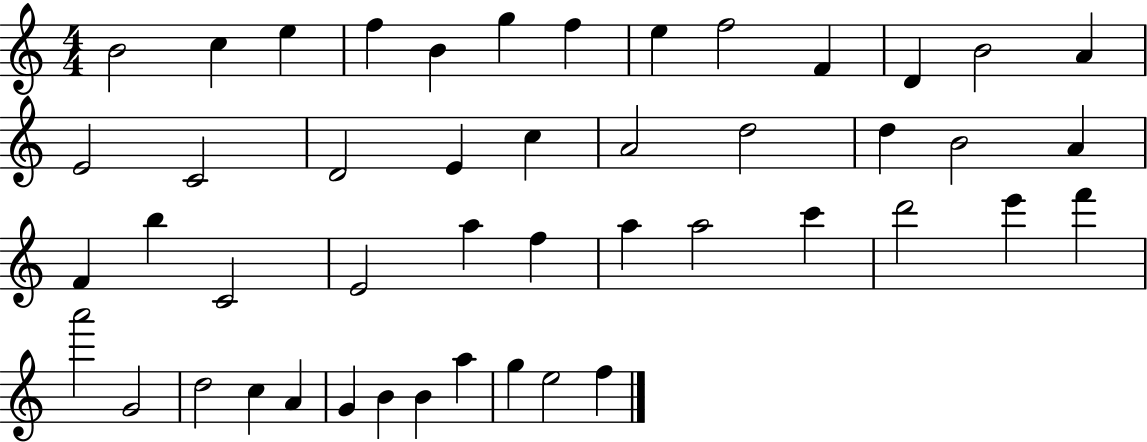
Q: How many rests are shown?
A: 0